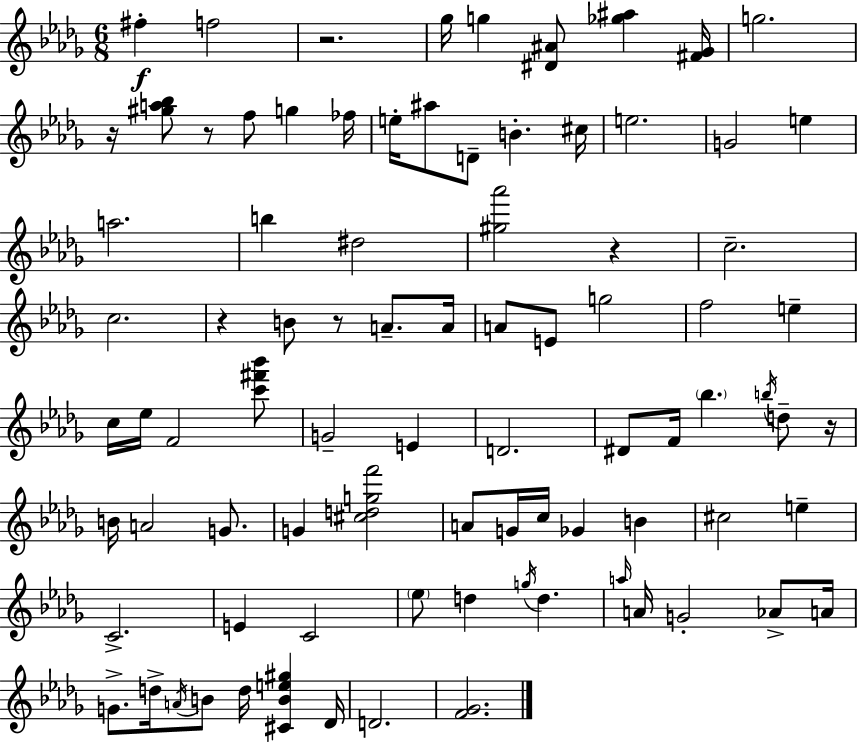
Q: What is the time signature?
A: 6/8